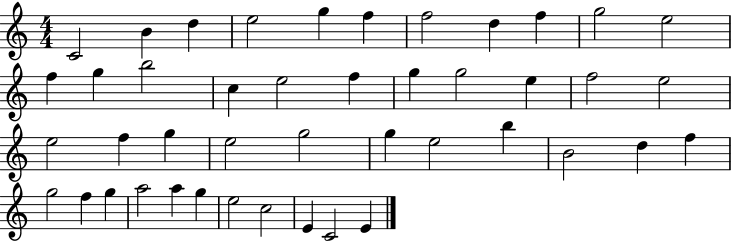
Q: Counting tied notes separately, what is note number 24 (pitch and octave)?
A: F5